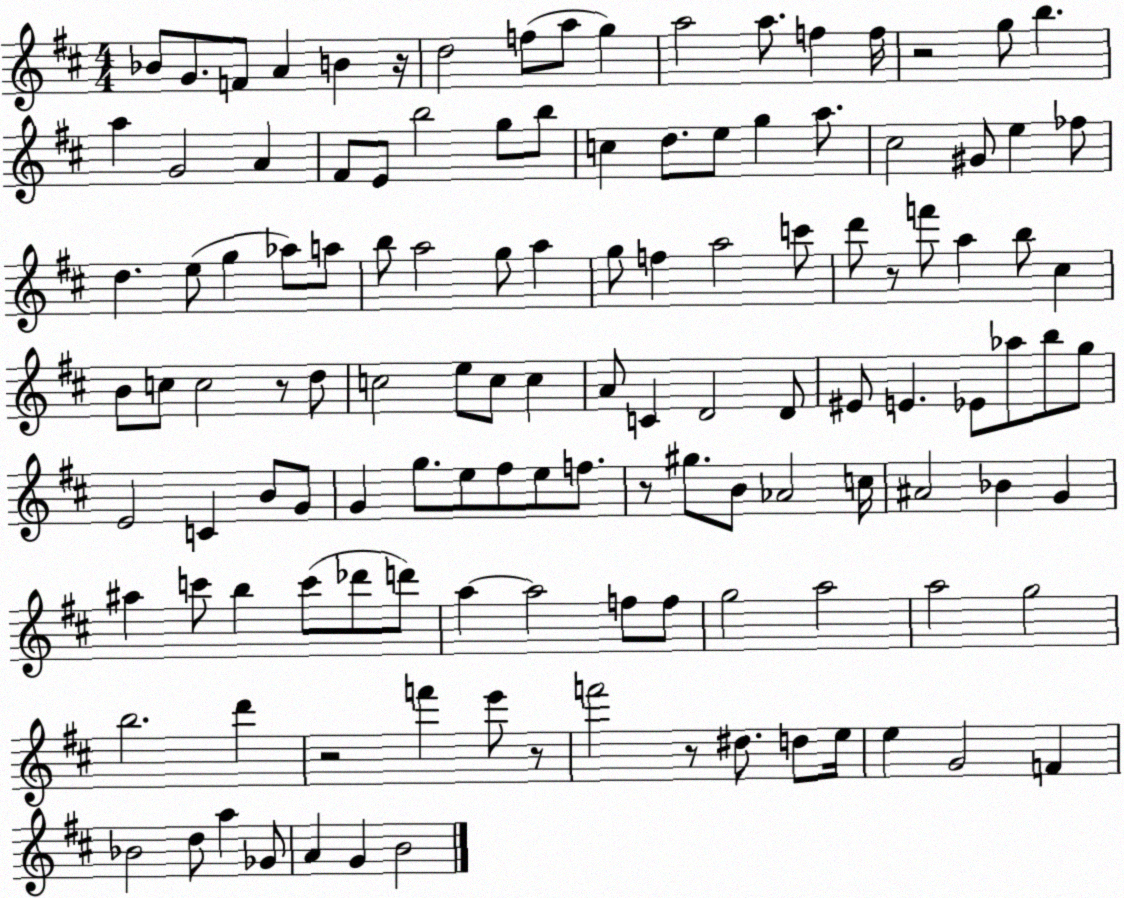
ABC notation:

X:1
T:
M:4/4
L:1/8
K:D
_B G3/2 =F A2 =B2 z/2 | d4 (=f a g2) | a4 a3/2 =f2 =f/2 | z4 g b3 |
a2 G4 A2 | F E b4 g b | =c2 d3/2 e g2 a3/2 | c4 ^G e2 _f |
d3 (e g2 _a) =a | b a4 g a2 | g =f2 a4 =c' | d' z =f' a2 b c2 |
B =c =c4 z d | =c4 e =c =c2 | A =C2 D4 D | ^E =E3 _E _a b g |
E4 =C2 B G | G2 g3/2 e f e =f3/2 | z ^g3/2 B _A4 =c/2 | ^A4 _B2 G2 |
^a2 =c' b2 (=c' _d' =d') | a2- a4 =f =f | g4 a4 | a4 g4 |
b6 d'2 | z4 =f'2 e' z | =f'4 z ^d3/2 =d e/2 | e2 G4 =F2 |
_B4 d a2 _G | A2 G2 B4 |]